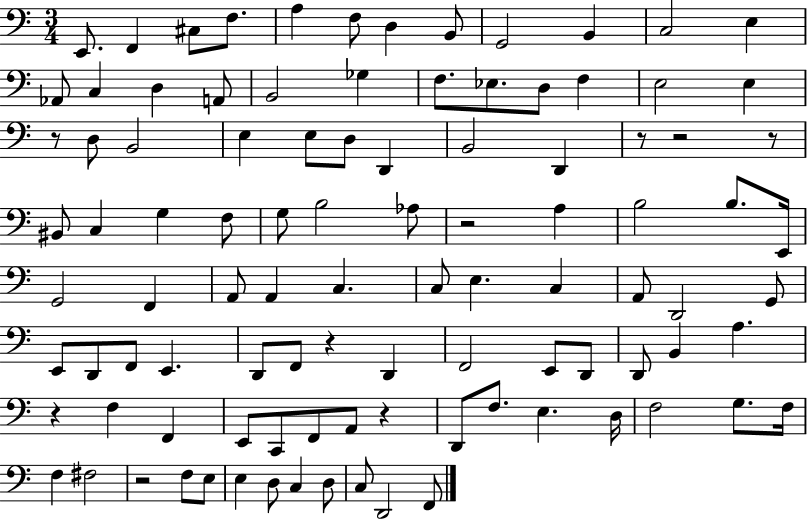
E2/e. F2/q C#3/e F3/e. A3/q F3/e D3/q B2/e G2/h B2/q C3/h E3/q Ab2/e C3/q D3/q A2/e B2/h Gb3/q F3/e. Eb3/e. D3/e F3/q E3/h E3/q R/e D3/e B2/h E3/q E3/e D3/e D2/q B2/h D2/q R/e R/h R/e B#2/e C3/q G3/q F3/e G3/e B3/h Ab3/e R/h A3/q B3/h B3/e. E2/s G2/h F2/q A2/e A2/q C3/q. C3/e E3/q. C3/q A2/e D2/h G2/e E2/e D2/e F2/e E2/q. D2/e F2/e R/q D2/q F2/h E2/e D2/e D2/e B2/q A3/q. R/q F3/q F2/q E2/e C2/e F2/e A2/e R/q D2/e F3/e. E3/q. D3/s F3/h G3/e. F3/s F3/q F#3/h R/h F3/e E3/e E3/q D3/e C3/q D3/e C3/e D2/h F2/e